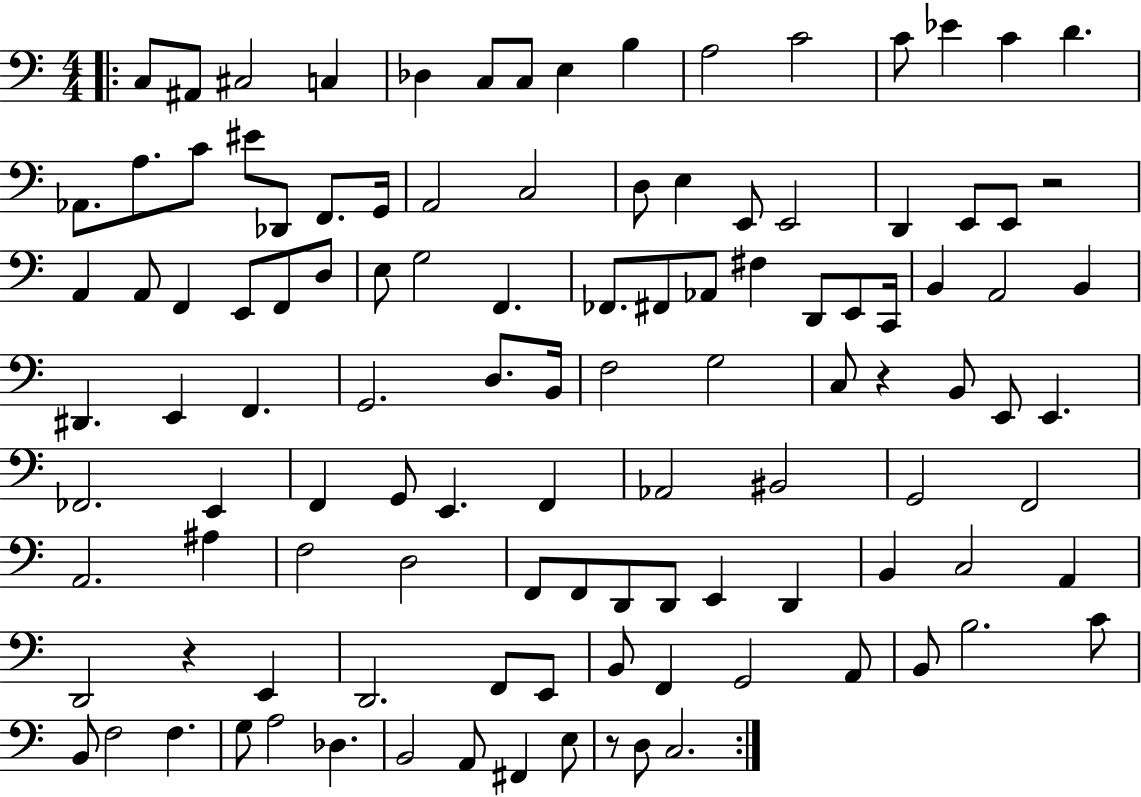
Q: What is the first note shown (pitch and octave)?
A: C3